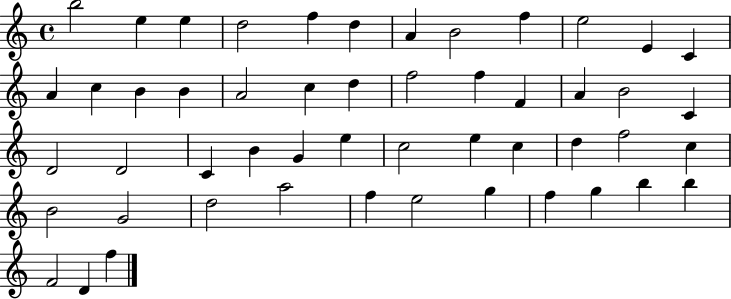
X:1
T:
M:C
L:1/8
K:C
b4 e2 e2 | d4 f2 d2 | A2 B4 f2 | e4 E2 C2 |
A2 c2 B2 B2 | A4 c2 d2 | f4 f2 F2 | A2 B4 C2 |
D4 D4 | C2 B2 G2 e2 | c4 e2 c2 | d2 f4 c2 |
B4 G4 | d4 a4 | f2 e4 g2 | f2 g2 b2 b2 |
F4 D2 f2 |]